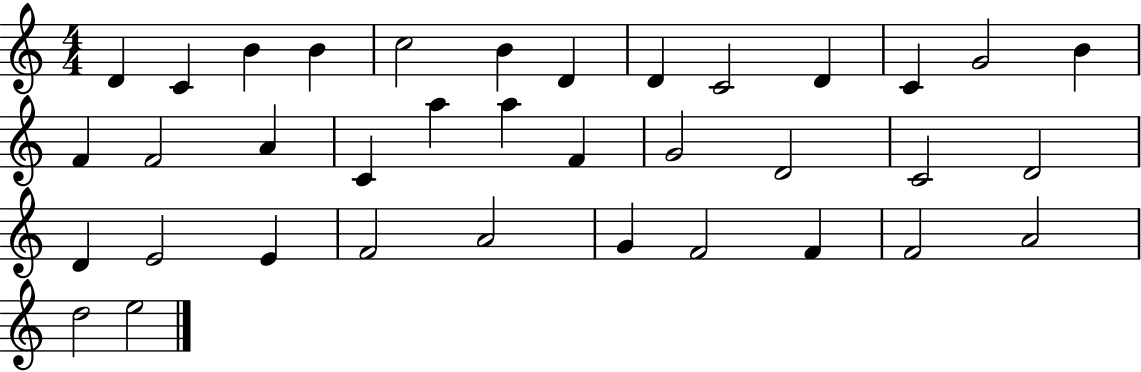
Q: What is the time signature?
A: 4/4